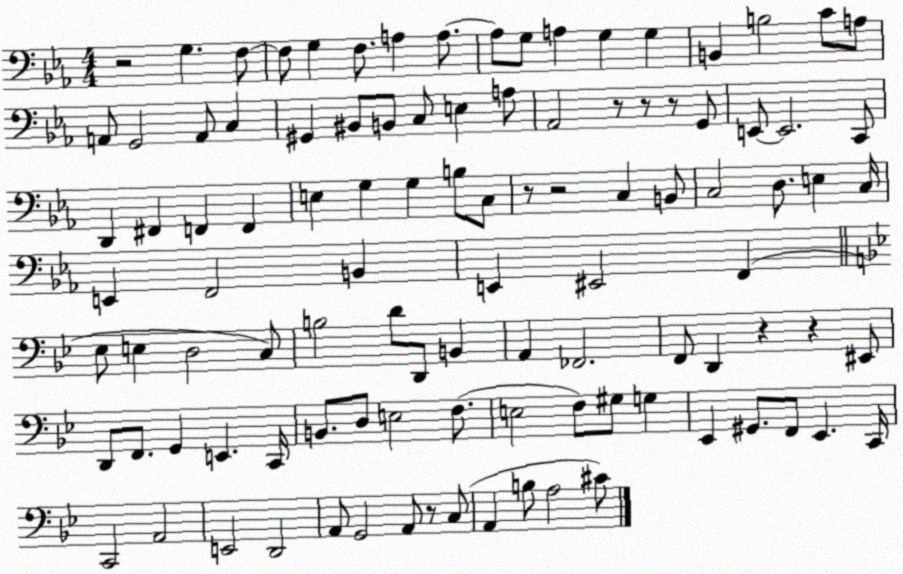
X:1
T:
M:4/4
L:1/8
K:Eb clef=bass
z4 G,3 F,- | F, G,2 F,3/2 =A,2 =A,3/2- | =A, G, =A,2 G,2 G,2 | =B,,2 =B,4 C =A, |
=A,, G,,4 =A,, C,2 | ^G,,2 ^B,, =B,, C, =E,2 =A, | A,,4 z z z G,, | =E,,- =E,,6 C,, |
D,,2 ^F,,2 =F,,2 =F,,2 | =E,2 G,2 G,2 =B, C, | z z4 C,2 =B,, | C,4 D,3/2 =E,2 C,/2 |
=E,,2 F,,4 =B,,2 | =E,,2 ^E,,4 (F,,2 ||
K:Gm clef=bass
E, =E,2 D,4 C,) | =B,4 D D,, =B,,2 | A,,2 _F,,6 | F,, D,,2 z2 z2 ^E,, |
D,, F,,3/2 G,,2 =E,,3 C,,/2 | =B,,3/2 D, =E,4 (F,3/2 | =E,4 F,) ^G, =G,2 | E,,2 ^G,,3/2 F,, E,,3 C,,/2 |
C,,4 A,,4 | =E,,4 D,,4 | A,, G,,4 A,, z (C, | A,,2 =B, A,4 ^C) |]